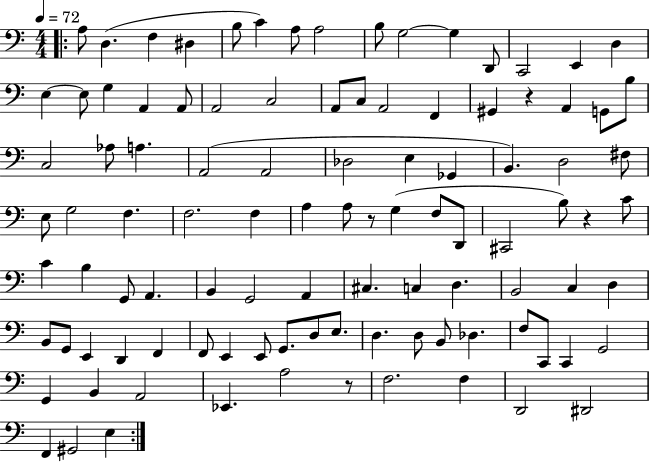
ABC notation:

X:1
T:
M:4/4
L:1/8
Q:1/4=72
K:C clef=bass
|: A, (D,3 F,2 ^D,2 | B, C2) A, A,4 | B, G,4- G,2 D,, | C,,4 E,,2 D,2 |
E,2- E, G,2 A,,2 A,, | A,,4 C,4 | A,, C, A,,4 F,,2 | ^G,,2 z2 A,,2 =G,, B, |
C,4 _A, =A,3 | (A,,4 A,,4 | _D,4 E,2 _G,,2 | B,,3) D,4 ^F, |
E, G,4 F,3 | F,6 F,2 | A,2 A, z (G,2 F, D,, | ^C,,4 B,) z2 =C |
C2 B,2 G,, A,,3 | B,,2 G,,4 A,,2 | ^C,3 =C,2 D,3 | B,,4 C,2 D,2 |
B,, G,, E,,2 D,,2 F,,2 | F,, E,,2 E,, G,,3/2 D, E,3/2 | D,3 D, B,, _D,3 | F, C,, C,,2 G,,4 |
G,,2 B,,2 A,,4 | _E,,3 A,4 z | F,6 F,2 | D,,4 ^D,,4 |
F,,2 ^G,,4 E,2 :|